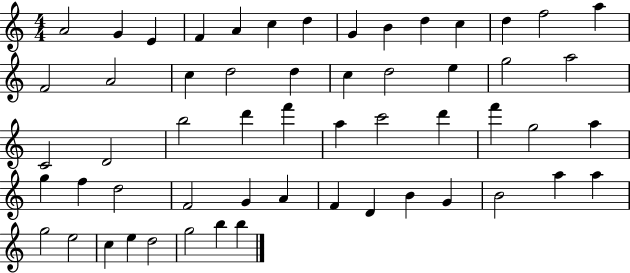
{
  \clef treble
  \numericTimeSignature
  \time 4/4
  \key c \major
  a'2 g'4 e'4 | f'4 a'4 c''4 d''4 | g'4 b'4 d''4 c''4 | d''4 f''2 a''4 | \break f'2 a'2 | c''4 d''2 d''4 | c''4 d''2 e''4 | g''2 a''2 | \break c'2 d'2 | b''2 d'''4 f'''4 | a''4 c'''2 d'''4 | f'''4 g''2 a''4 | \break g''4 f''4 d''2 | f'2 g'4 a'4 | f'4 d'4 b'4 g'4 | b'2 a''4 a''4 | \break g''2 e''2 | c''4 e''4 d''2 | g''2 b''4 b''4 | \bar "|."
}